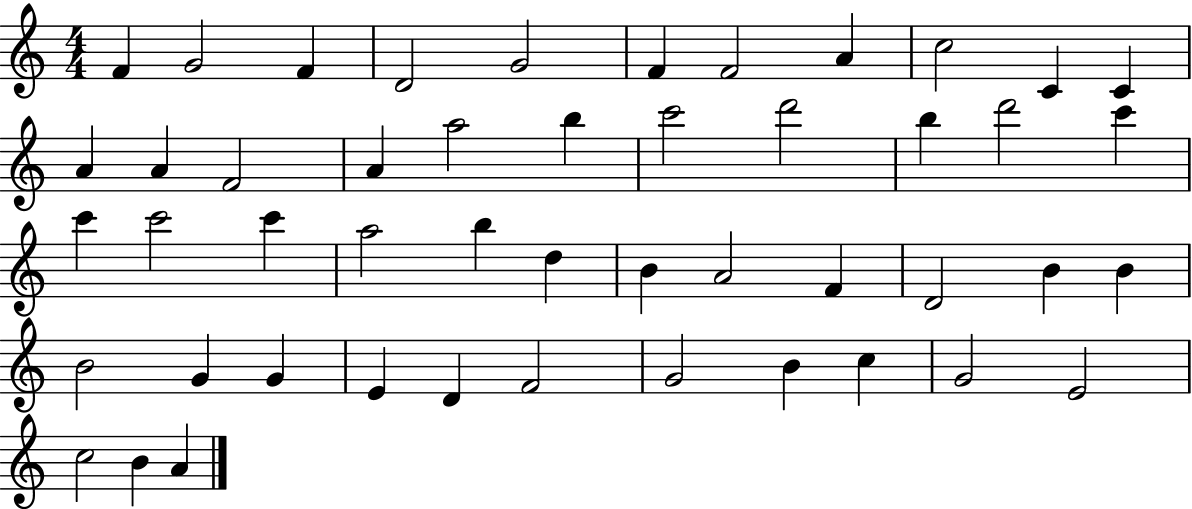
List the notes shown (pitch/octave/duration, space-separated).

F4/q G4/h F4/q D4/h G4/h F4/q F4/h A4/q C5/h C4/q C4/q A4/q A4/q F4/h A4/q A5/h B5/q C6/h D6/h B5/q D6/h C6/q C6/q C6/h C6/q A5/h B5/q D5/q B4/q A4/h F4/q D4/h B4/q B4/q B4/h G4/q G4/q E4/q D4/q F4/h G4/h B4/q C5/q G4/h E4/h C5/h B4/q A4/q